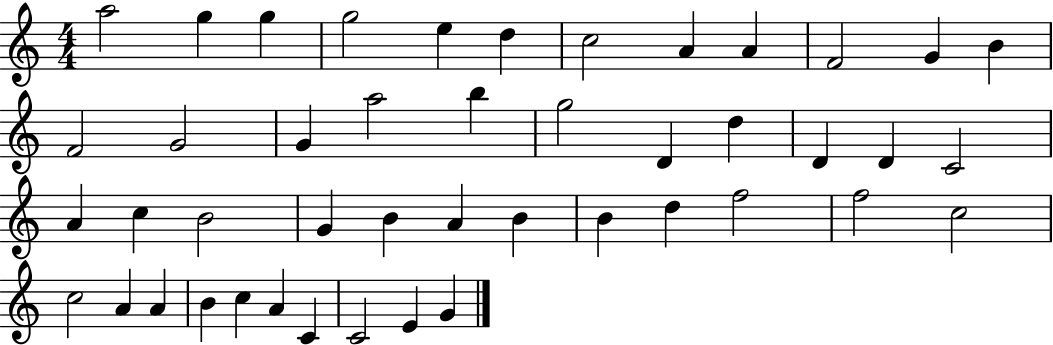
X:1
T:
M:4/4
L:1/8
K:C
a4 g2 g2 | g4 e2 d2 | c4 A2 A2 | F4 G2 B2 |
F4 G4 | G2 a4 b2 | g4 D2 d2 | D2 D2 C4 |
A2 c2 B4 | G2 B2 A2 B2 | B2 d2 f4 | f4 c4 |
c4 A2 A2 | B2 c2 A2 C2 | C4 E2 G2 |]